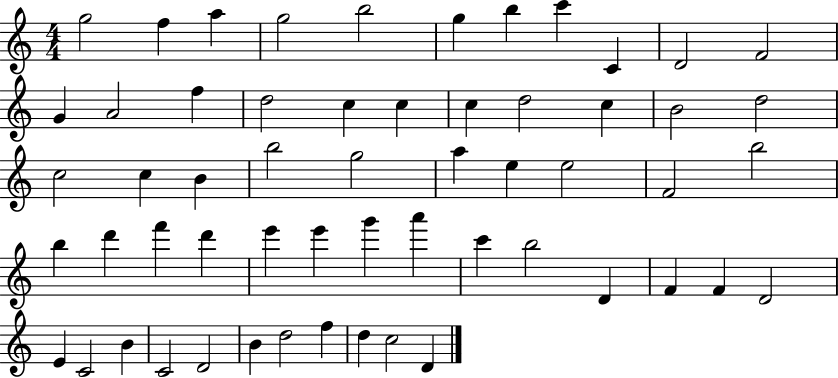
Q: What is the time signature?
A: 4/4